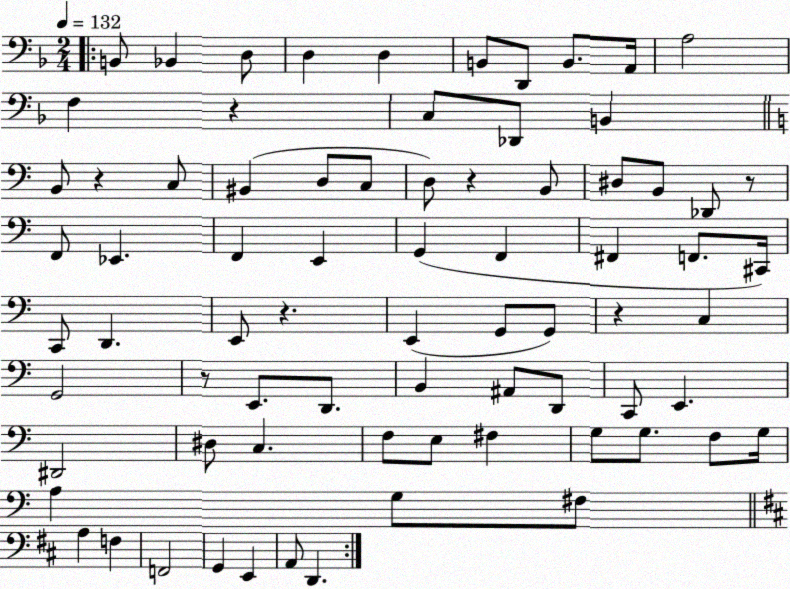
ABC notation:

X:1
T:
M:2/4
L:1/8
Q:1/4=132
K:F clef=bass
|: =B,, _B,,2 D, | D,2 D,2 | =B,, D,, =B,,3/2 A,,/2 | A,4 |
F,2 z2 | C, _D,, =B,,2 ||
K:C clef=bass
B,, z2 C, | (^B,,2 D, C, | D,) z2 B,, | ^D, B,, _D,, z |
F,, _E,,3 | F,,2 E,,2 | (G,,2 F,,2 | ^F,,2 =F,,3/2 ^C,,/2) |
C,, D,,3 | E,, z3 | (E,,2 G,, G,,) | z2 C,2 |
G,,4 | z E,,3/2 D,,3/2 | B,,2 ^A,, D,, | C,, E,,3 |
^D,,4 | ^D, C,3 | F, E, ^F,2 | G, G,3/2 F, G,/2 |
A,2 G, ^F, ||
K:Bm clef=bass
A,2 =F,2 | =F,,4 | G,,2 E,,2 | A,, D,,3 :|